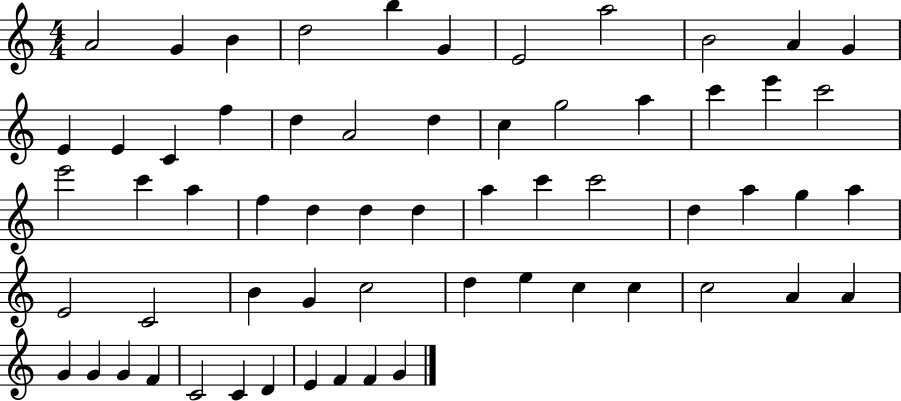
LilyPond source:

{
  \clef treble
  \numericTimeSignature
  \time 4/4
  \key c \major
  a'2 g'4 b'4 | d''2 b''4 g'4 | e'2 a''2 | b'2 a'4 g'4 | \break e'4 e'4 c'4 f''4 | d''4 a'2 d''4 | c''4 g''2 a''4 | c'''4 e'''4 c'''2 | \break e'''2 c'''4 a''4 | f''4 d''4 d''4 d''4 | a''4 c'''4 c'''2 | d''4 a''4 g''4 a''4 | \break e'2 c'2 | b'4 g'4 c''2 | d''4 e''4 c''4 c''4 | c''2 a'4 a'4 | \break g'4 g'4 g'4 f'4 | c'2 c'4 d'4 | e'4 f'4 f'4 g'4 | \bar "|."
}